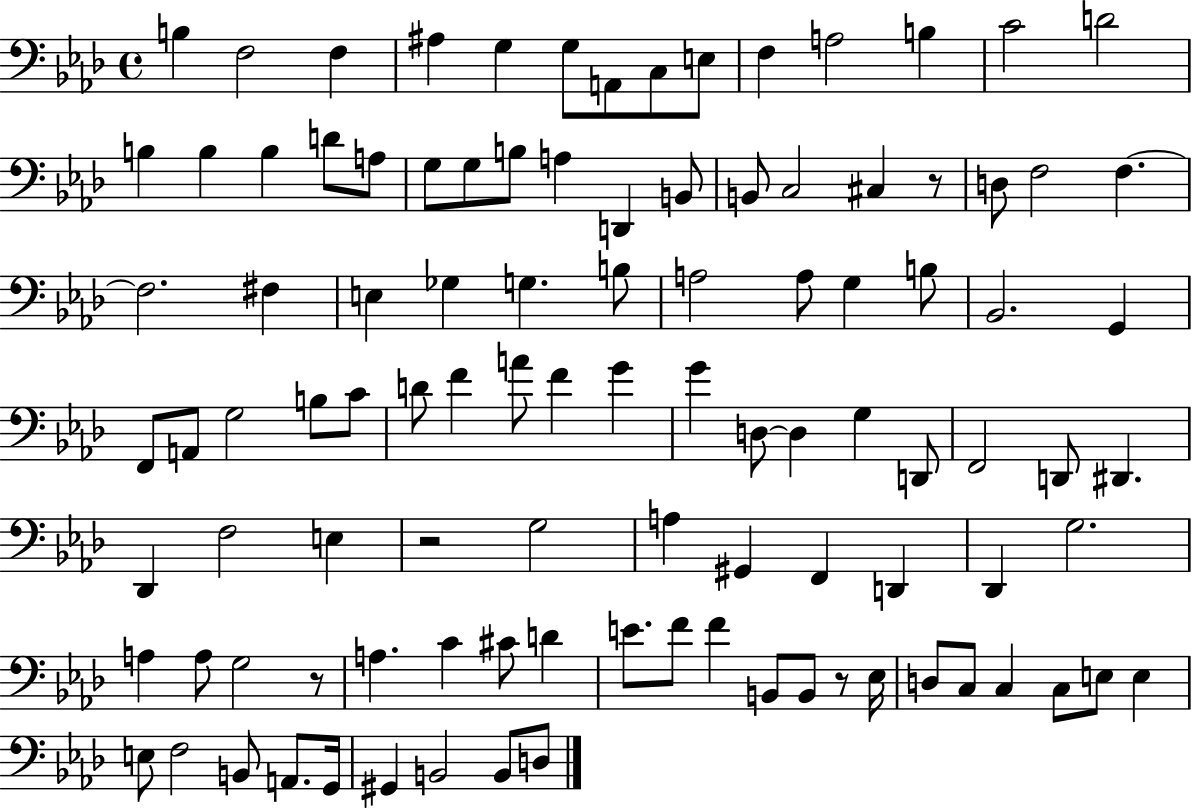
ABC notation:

X:1
T:
M:C
L:1/8
K:Ab clef=bass
=B,2 F,4 F,2 | ^A,2 G,2 G, =A,, C, =E, | F,2 =A,4 =B,2 | C4 =D4 |
=B,2 =B,2 =B,2 =D =A, | G, G, =B, =A,2 =D,,2 =B,, | =B,, C,4 ^C,2 z | =D, F,4 F,3- |
F,6 ^F,2 | =E,2 _G,2 =G,3 =B, | =A,4 =A, G,2 =B, | B,,6 G,,2 |
F,, =A,, G,4 =B, C | =D F2 =A F2 G2 | G2 =D,- =D,2 G,2 =D,, | F,,4 =D,, ^D,,3 |
D,,2 F,4 =E,2 | z4 G,4 | =A,2 ^G,,2 F,,2 =D,,2 | D,,2 G,6 |
=A,2 =A, G,4 z | =A,3 C2 ^C =D2 | =E3/2 F F2 =B,, =B,, z _E,/2 | =D, C, C,2 C, =E, =E,2 |
=E, F,4 =B,, =A,,3/2 G,,/2 | ^G,,2 =B,,4 =B,, =D, |]